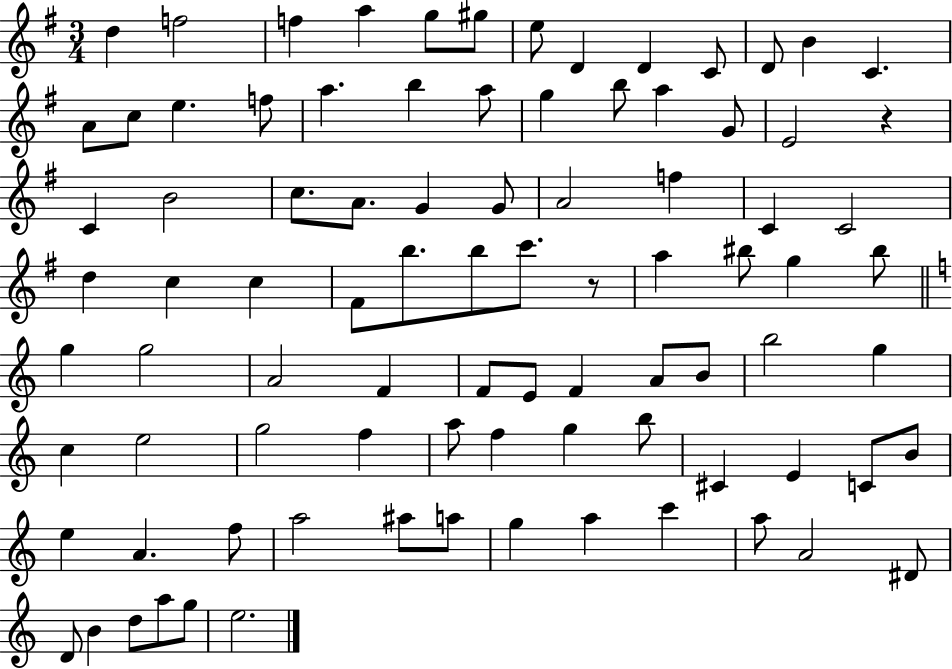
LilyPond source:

{
  \clef treble
  \numericTimeSignature
  \time 3/4
  \key g \major
  d''4 f''2 | f''4 a''4 g''8 gis''8 | e''8 d'4 d'4 c'8 | d'8 b'4 c'4. | \break a'8 c''8 e''4. f''8 | a''4. b''4 a''8 | g''4 b''8 a''4 g'8 | e'2 r4 | \break c'4 b'2 | c''8. a'8. g'4 g'8 | a'2 f''4 | c'4 c'2 | \break d''4 c''4 c''4 | fis'8 b''8. b''8 c'''8. r8 | a''4 bis''8 g''4 bis''8 | \bar "||" \break \key a \minor g''4 g''2 | a'2 f'4 | f'8 e'8 f'4 a'8 b'8 | b''2 g''4 | \break c''4 e''2 | g''2 f''4 | a''8 f''4 g''4 b''8 | cis'4 e'4 c'8 b'8 | \break e''4 a'4. f''8 | a''2 ais''8 a''8 | g''4 a''4 c'''4 | a''8 a'2 dis'8 | \break d'8 b'4 d''8 a''8 g''8 | e''2. | \bar "|."
}